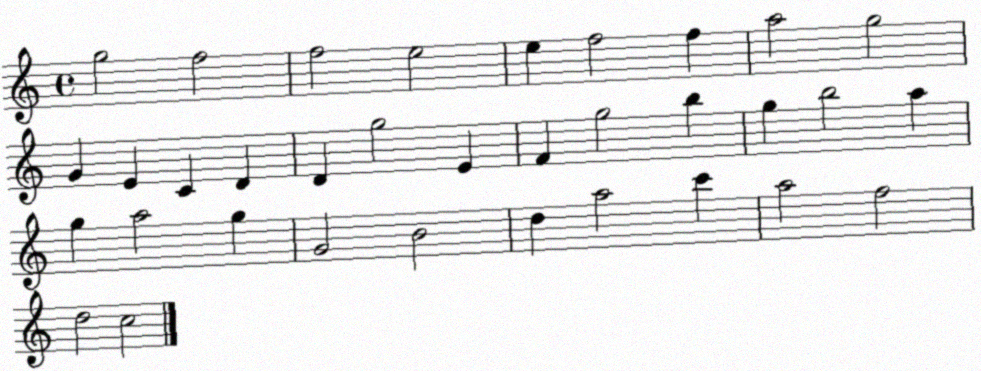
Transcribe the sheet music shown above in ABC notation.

X:1
T:
M:C
L:1/8
K:C
g4 f4 | f4 e4 | e2 f4 f2 | a4 g4 |
G2 E2 C2 D2 | D2 g4 E2 | F2 g4 b2 | g2 b4 a2 |
g2 a4 g2 | G4 B4 | d2 a4 c'2 | a4 f4 |
d4 c4 |]